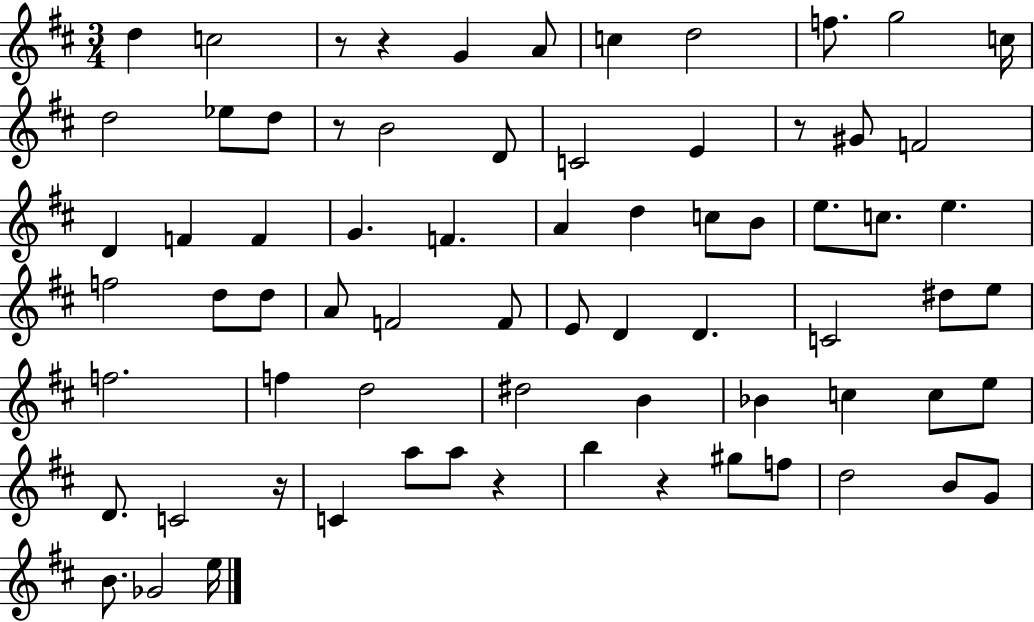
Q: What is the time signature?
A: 3/4